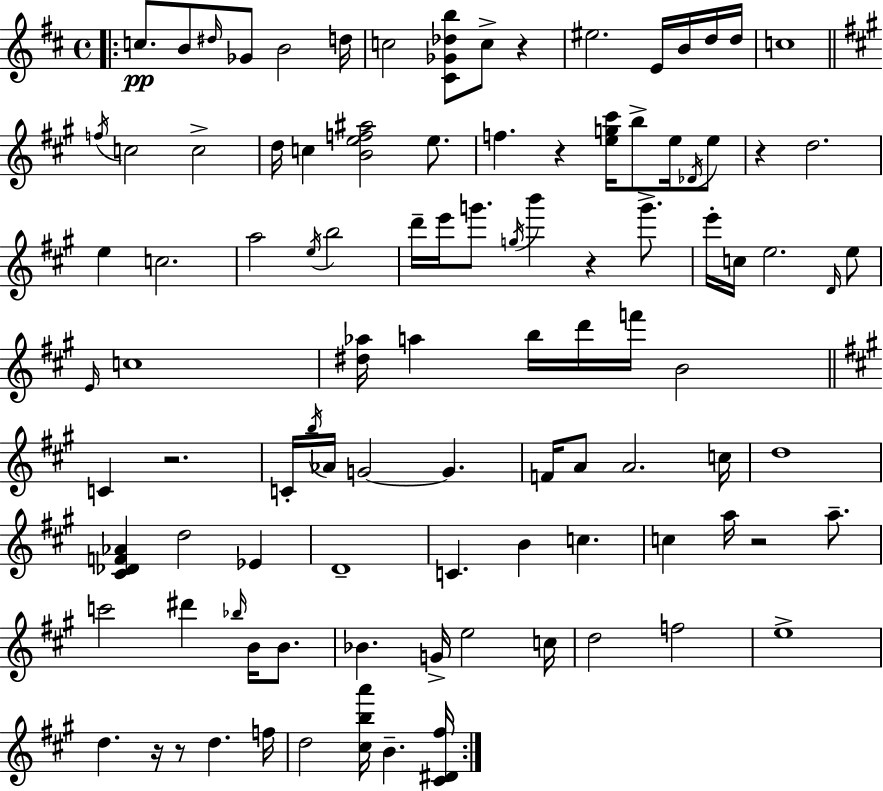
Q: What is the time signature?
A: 4/4